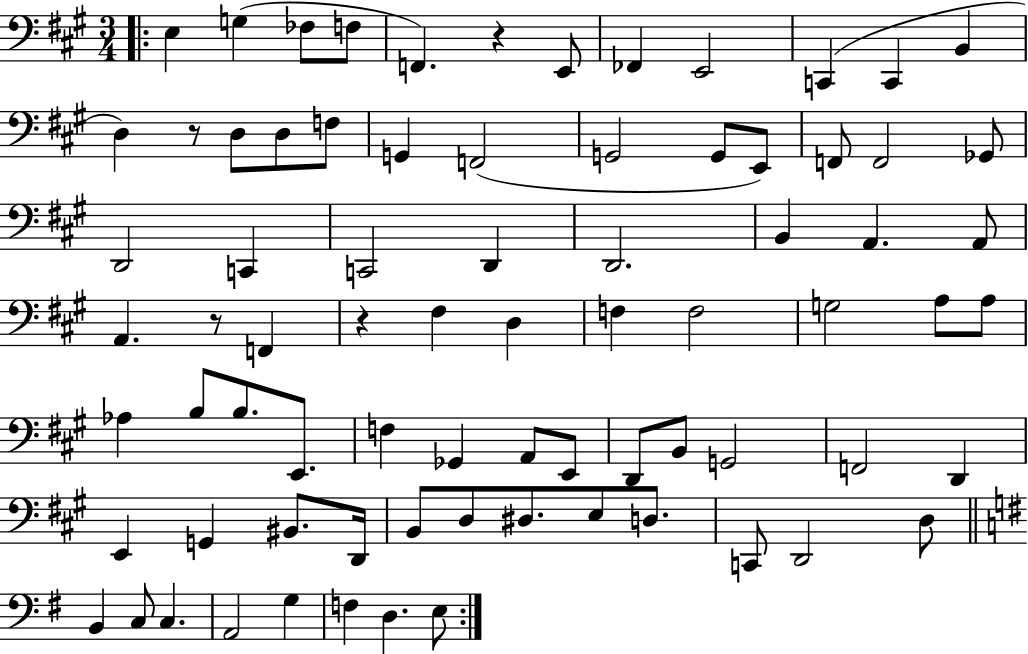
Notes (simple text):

E3/q G3/q Fb3/e F3/e F2/q. R/q E2/e Fb2/q E2/h C2/q C2/q B2/q D3/q R/e D3/e D3/e F3/e G2/q F2/h G2/h G2/e E2/e F2/e F2/h Gb2/e D2/h C2/q C2/h D2/q D2/h. B2/q A2/q. A2/e A2/q. R/e F2/q R/q F#3/q D3/q F3/q F3/h G3/h A3/e A3/e Ab3/q B3/e B3/e. E2/e. F3/q Gb2/q A2/e E2/e D2/e B2/e G2/h F2/h D2/q E2/q G2/q B#2/e. D2/s B2/e D3/e D#3/e. E3/e D3/e. C2/e D2/h D3/e B2/q C3/e C3/q. A2/h G3/q F3/q D3/q. E3/e